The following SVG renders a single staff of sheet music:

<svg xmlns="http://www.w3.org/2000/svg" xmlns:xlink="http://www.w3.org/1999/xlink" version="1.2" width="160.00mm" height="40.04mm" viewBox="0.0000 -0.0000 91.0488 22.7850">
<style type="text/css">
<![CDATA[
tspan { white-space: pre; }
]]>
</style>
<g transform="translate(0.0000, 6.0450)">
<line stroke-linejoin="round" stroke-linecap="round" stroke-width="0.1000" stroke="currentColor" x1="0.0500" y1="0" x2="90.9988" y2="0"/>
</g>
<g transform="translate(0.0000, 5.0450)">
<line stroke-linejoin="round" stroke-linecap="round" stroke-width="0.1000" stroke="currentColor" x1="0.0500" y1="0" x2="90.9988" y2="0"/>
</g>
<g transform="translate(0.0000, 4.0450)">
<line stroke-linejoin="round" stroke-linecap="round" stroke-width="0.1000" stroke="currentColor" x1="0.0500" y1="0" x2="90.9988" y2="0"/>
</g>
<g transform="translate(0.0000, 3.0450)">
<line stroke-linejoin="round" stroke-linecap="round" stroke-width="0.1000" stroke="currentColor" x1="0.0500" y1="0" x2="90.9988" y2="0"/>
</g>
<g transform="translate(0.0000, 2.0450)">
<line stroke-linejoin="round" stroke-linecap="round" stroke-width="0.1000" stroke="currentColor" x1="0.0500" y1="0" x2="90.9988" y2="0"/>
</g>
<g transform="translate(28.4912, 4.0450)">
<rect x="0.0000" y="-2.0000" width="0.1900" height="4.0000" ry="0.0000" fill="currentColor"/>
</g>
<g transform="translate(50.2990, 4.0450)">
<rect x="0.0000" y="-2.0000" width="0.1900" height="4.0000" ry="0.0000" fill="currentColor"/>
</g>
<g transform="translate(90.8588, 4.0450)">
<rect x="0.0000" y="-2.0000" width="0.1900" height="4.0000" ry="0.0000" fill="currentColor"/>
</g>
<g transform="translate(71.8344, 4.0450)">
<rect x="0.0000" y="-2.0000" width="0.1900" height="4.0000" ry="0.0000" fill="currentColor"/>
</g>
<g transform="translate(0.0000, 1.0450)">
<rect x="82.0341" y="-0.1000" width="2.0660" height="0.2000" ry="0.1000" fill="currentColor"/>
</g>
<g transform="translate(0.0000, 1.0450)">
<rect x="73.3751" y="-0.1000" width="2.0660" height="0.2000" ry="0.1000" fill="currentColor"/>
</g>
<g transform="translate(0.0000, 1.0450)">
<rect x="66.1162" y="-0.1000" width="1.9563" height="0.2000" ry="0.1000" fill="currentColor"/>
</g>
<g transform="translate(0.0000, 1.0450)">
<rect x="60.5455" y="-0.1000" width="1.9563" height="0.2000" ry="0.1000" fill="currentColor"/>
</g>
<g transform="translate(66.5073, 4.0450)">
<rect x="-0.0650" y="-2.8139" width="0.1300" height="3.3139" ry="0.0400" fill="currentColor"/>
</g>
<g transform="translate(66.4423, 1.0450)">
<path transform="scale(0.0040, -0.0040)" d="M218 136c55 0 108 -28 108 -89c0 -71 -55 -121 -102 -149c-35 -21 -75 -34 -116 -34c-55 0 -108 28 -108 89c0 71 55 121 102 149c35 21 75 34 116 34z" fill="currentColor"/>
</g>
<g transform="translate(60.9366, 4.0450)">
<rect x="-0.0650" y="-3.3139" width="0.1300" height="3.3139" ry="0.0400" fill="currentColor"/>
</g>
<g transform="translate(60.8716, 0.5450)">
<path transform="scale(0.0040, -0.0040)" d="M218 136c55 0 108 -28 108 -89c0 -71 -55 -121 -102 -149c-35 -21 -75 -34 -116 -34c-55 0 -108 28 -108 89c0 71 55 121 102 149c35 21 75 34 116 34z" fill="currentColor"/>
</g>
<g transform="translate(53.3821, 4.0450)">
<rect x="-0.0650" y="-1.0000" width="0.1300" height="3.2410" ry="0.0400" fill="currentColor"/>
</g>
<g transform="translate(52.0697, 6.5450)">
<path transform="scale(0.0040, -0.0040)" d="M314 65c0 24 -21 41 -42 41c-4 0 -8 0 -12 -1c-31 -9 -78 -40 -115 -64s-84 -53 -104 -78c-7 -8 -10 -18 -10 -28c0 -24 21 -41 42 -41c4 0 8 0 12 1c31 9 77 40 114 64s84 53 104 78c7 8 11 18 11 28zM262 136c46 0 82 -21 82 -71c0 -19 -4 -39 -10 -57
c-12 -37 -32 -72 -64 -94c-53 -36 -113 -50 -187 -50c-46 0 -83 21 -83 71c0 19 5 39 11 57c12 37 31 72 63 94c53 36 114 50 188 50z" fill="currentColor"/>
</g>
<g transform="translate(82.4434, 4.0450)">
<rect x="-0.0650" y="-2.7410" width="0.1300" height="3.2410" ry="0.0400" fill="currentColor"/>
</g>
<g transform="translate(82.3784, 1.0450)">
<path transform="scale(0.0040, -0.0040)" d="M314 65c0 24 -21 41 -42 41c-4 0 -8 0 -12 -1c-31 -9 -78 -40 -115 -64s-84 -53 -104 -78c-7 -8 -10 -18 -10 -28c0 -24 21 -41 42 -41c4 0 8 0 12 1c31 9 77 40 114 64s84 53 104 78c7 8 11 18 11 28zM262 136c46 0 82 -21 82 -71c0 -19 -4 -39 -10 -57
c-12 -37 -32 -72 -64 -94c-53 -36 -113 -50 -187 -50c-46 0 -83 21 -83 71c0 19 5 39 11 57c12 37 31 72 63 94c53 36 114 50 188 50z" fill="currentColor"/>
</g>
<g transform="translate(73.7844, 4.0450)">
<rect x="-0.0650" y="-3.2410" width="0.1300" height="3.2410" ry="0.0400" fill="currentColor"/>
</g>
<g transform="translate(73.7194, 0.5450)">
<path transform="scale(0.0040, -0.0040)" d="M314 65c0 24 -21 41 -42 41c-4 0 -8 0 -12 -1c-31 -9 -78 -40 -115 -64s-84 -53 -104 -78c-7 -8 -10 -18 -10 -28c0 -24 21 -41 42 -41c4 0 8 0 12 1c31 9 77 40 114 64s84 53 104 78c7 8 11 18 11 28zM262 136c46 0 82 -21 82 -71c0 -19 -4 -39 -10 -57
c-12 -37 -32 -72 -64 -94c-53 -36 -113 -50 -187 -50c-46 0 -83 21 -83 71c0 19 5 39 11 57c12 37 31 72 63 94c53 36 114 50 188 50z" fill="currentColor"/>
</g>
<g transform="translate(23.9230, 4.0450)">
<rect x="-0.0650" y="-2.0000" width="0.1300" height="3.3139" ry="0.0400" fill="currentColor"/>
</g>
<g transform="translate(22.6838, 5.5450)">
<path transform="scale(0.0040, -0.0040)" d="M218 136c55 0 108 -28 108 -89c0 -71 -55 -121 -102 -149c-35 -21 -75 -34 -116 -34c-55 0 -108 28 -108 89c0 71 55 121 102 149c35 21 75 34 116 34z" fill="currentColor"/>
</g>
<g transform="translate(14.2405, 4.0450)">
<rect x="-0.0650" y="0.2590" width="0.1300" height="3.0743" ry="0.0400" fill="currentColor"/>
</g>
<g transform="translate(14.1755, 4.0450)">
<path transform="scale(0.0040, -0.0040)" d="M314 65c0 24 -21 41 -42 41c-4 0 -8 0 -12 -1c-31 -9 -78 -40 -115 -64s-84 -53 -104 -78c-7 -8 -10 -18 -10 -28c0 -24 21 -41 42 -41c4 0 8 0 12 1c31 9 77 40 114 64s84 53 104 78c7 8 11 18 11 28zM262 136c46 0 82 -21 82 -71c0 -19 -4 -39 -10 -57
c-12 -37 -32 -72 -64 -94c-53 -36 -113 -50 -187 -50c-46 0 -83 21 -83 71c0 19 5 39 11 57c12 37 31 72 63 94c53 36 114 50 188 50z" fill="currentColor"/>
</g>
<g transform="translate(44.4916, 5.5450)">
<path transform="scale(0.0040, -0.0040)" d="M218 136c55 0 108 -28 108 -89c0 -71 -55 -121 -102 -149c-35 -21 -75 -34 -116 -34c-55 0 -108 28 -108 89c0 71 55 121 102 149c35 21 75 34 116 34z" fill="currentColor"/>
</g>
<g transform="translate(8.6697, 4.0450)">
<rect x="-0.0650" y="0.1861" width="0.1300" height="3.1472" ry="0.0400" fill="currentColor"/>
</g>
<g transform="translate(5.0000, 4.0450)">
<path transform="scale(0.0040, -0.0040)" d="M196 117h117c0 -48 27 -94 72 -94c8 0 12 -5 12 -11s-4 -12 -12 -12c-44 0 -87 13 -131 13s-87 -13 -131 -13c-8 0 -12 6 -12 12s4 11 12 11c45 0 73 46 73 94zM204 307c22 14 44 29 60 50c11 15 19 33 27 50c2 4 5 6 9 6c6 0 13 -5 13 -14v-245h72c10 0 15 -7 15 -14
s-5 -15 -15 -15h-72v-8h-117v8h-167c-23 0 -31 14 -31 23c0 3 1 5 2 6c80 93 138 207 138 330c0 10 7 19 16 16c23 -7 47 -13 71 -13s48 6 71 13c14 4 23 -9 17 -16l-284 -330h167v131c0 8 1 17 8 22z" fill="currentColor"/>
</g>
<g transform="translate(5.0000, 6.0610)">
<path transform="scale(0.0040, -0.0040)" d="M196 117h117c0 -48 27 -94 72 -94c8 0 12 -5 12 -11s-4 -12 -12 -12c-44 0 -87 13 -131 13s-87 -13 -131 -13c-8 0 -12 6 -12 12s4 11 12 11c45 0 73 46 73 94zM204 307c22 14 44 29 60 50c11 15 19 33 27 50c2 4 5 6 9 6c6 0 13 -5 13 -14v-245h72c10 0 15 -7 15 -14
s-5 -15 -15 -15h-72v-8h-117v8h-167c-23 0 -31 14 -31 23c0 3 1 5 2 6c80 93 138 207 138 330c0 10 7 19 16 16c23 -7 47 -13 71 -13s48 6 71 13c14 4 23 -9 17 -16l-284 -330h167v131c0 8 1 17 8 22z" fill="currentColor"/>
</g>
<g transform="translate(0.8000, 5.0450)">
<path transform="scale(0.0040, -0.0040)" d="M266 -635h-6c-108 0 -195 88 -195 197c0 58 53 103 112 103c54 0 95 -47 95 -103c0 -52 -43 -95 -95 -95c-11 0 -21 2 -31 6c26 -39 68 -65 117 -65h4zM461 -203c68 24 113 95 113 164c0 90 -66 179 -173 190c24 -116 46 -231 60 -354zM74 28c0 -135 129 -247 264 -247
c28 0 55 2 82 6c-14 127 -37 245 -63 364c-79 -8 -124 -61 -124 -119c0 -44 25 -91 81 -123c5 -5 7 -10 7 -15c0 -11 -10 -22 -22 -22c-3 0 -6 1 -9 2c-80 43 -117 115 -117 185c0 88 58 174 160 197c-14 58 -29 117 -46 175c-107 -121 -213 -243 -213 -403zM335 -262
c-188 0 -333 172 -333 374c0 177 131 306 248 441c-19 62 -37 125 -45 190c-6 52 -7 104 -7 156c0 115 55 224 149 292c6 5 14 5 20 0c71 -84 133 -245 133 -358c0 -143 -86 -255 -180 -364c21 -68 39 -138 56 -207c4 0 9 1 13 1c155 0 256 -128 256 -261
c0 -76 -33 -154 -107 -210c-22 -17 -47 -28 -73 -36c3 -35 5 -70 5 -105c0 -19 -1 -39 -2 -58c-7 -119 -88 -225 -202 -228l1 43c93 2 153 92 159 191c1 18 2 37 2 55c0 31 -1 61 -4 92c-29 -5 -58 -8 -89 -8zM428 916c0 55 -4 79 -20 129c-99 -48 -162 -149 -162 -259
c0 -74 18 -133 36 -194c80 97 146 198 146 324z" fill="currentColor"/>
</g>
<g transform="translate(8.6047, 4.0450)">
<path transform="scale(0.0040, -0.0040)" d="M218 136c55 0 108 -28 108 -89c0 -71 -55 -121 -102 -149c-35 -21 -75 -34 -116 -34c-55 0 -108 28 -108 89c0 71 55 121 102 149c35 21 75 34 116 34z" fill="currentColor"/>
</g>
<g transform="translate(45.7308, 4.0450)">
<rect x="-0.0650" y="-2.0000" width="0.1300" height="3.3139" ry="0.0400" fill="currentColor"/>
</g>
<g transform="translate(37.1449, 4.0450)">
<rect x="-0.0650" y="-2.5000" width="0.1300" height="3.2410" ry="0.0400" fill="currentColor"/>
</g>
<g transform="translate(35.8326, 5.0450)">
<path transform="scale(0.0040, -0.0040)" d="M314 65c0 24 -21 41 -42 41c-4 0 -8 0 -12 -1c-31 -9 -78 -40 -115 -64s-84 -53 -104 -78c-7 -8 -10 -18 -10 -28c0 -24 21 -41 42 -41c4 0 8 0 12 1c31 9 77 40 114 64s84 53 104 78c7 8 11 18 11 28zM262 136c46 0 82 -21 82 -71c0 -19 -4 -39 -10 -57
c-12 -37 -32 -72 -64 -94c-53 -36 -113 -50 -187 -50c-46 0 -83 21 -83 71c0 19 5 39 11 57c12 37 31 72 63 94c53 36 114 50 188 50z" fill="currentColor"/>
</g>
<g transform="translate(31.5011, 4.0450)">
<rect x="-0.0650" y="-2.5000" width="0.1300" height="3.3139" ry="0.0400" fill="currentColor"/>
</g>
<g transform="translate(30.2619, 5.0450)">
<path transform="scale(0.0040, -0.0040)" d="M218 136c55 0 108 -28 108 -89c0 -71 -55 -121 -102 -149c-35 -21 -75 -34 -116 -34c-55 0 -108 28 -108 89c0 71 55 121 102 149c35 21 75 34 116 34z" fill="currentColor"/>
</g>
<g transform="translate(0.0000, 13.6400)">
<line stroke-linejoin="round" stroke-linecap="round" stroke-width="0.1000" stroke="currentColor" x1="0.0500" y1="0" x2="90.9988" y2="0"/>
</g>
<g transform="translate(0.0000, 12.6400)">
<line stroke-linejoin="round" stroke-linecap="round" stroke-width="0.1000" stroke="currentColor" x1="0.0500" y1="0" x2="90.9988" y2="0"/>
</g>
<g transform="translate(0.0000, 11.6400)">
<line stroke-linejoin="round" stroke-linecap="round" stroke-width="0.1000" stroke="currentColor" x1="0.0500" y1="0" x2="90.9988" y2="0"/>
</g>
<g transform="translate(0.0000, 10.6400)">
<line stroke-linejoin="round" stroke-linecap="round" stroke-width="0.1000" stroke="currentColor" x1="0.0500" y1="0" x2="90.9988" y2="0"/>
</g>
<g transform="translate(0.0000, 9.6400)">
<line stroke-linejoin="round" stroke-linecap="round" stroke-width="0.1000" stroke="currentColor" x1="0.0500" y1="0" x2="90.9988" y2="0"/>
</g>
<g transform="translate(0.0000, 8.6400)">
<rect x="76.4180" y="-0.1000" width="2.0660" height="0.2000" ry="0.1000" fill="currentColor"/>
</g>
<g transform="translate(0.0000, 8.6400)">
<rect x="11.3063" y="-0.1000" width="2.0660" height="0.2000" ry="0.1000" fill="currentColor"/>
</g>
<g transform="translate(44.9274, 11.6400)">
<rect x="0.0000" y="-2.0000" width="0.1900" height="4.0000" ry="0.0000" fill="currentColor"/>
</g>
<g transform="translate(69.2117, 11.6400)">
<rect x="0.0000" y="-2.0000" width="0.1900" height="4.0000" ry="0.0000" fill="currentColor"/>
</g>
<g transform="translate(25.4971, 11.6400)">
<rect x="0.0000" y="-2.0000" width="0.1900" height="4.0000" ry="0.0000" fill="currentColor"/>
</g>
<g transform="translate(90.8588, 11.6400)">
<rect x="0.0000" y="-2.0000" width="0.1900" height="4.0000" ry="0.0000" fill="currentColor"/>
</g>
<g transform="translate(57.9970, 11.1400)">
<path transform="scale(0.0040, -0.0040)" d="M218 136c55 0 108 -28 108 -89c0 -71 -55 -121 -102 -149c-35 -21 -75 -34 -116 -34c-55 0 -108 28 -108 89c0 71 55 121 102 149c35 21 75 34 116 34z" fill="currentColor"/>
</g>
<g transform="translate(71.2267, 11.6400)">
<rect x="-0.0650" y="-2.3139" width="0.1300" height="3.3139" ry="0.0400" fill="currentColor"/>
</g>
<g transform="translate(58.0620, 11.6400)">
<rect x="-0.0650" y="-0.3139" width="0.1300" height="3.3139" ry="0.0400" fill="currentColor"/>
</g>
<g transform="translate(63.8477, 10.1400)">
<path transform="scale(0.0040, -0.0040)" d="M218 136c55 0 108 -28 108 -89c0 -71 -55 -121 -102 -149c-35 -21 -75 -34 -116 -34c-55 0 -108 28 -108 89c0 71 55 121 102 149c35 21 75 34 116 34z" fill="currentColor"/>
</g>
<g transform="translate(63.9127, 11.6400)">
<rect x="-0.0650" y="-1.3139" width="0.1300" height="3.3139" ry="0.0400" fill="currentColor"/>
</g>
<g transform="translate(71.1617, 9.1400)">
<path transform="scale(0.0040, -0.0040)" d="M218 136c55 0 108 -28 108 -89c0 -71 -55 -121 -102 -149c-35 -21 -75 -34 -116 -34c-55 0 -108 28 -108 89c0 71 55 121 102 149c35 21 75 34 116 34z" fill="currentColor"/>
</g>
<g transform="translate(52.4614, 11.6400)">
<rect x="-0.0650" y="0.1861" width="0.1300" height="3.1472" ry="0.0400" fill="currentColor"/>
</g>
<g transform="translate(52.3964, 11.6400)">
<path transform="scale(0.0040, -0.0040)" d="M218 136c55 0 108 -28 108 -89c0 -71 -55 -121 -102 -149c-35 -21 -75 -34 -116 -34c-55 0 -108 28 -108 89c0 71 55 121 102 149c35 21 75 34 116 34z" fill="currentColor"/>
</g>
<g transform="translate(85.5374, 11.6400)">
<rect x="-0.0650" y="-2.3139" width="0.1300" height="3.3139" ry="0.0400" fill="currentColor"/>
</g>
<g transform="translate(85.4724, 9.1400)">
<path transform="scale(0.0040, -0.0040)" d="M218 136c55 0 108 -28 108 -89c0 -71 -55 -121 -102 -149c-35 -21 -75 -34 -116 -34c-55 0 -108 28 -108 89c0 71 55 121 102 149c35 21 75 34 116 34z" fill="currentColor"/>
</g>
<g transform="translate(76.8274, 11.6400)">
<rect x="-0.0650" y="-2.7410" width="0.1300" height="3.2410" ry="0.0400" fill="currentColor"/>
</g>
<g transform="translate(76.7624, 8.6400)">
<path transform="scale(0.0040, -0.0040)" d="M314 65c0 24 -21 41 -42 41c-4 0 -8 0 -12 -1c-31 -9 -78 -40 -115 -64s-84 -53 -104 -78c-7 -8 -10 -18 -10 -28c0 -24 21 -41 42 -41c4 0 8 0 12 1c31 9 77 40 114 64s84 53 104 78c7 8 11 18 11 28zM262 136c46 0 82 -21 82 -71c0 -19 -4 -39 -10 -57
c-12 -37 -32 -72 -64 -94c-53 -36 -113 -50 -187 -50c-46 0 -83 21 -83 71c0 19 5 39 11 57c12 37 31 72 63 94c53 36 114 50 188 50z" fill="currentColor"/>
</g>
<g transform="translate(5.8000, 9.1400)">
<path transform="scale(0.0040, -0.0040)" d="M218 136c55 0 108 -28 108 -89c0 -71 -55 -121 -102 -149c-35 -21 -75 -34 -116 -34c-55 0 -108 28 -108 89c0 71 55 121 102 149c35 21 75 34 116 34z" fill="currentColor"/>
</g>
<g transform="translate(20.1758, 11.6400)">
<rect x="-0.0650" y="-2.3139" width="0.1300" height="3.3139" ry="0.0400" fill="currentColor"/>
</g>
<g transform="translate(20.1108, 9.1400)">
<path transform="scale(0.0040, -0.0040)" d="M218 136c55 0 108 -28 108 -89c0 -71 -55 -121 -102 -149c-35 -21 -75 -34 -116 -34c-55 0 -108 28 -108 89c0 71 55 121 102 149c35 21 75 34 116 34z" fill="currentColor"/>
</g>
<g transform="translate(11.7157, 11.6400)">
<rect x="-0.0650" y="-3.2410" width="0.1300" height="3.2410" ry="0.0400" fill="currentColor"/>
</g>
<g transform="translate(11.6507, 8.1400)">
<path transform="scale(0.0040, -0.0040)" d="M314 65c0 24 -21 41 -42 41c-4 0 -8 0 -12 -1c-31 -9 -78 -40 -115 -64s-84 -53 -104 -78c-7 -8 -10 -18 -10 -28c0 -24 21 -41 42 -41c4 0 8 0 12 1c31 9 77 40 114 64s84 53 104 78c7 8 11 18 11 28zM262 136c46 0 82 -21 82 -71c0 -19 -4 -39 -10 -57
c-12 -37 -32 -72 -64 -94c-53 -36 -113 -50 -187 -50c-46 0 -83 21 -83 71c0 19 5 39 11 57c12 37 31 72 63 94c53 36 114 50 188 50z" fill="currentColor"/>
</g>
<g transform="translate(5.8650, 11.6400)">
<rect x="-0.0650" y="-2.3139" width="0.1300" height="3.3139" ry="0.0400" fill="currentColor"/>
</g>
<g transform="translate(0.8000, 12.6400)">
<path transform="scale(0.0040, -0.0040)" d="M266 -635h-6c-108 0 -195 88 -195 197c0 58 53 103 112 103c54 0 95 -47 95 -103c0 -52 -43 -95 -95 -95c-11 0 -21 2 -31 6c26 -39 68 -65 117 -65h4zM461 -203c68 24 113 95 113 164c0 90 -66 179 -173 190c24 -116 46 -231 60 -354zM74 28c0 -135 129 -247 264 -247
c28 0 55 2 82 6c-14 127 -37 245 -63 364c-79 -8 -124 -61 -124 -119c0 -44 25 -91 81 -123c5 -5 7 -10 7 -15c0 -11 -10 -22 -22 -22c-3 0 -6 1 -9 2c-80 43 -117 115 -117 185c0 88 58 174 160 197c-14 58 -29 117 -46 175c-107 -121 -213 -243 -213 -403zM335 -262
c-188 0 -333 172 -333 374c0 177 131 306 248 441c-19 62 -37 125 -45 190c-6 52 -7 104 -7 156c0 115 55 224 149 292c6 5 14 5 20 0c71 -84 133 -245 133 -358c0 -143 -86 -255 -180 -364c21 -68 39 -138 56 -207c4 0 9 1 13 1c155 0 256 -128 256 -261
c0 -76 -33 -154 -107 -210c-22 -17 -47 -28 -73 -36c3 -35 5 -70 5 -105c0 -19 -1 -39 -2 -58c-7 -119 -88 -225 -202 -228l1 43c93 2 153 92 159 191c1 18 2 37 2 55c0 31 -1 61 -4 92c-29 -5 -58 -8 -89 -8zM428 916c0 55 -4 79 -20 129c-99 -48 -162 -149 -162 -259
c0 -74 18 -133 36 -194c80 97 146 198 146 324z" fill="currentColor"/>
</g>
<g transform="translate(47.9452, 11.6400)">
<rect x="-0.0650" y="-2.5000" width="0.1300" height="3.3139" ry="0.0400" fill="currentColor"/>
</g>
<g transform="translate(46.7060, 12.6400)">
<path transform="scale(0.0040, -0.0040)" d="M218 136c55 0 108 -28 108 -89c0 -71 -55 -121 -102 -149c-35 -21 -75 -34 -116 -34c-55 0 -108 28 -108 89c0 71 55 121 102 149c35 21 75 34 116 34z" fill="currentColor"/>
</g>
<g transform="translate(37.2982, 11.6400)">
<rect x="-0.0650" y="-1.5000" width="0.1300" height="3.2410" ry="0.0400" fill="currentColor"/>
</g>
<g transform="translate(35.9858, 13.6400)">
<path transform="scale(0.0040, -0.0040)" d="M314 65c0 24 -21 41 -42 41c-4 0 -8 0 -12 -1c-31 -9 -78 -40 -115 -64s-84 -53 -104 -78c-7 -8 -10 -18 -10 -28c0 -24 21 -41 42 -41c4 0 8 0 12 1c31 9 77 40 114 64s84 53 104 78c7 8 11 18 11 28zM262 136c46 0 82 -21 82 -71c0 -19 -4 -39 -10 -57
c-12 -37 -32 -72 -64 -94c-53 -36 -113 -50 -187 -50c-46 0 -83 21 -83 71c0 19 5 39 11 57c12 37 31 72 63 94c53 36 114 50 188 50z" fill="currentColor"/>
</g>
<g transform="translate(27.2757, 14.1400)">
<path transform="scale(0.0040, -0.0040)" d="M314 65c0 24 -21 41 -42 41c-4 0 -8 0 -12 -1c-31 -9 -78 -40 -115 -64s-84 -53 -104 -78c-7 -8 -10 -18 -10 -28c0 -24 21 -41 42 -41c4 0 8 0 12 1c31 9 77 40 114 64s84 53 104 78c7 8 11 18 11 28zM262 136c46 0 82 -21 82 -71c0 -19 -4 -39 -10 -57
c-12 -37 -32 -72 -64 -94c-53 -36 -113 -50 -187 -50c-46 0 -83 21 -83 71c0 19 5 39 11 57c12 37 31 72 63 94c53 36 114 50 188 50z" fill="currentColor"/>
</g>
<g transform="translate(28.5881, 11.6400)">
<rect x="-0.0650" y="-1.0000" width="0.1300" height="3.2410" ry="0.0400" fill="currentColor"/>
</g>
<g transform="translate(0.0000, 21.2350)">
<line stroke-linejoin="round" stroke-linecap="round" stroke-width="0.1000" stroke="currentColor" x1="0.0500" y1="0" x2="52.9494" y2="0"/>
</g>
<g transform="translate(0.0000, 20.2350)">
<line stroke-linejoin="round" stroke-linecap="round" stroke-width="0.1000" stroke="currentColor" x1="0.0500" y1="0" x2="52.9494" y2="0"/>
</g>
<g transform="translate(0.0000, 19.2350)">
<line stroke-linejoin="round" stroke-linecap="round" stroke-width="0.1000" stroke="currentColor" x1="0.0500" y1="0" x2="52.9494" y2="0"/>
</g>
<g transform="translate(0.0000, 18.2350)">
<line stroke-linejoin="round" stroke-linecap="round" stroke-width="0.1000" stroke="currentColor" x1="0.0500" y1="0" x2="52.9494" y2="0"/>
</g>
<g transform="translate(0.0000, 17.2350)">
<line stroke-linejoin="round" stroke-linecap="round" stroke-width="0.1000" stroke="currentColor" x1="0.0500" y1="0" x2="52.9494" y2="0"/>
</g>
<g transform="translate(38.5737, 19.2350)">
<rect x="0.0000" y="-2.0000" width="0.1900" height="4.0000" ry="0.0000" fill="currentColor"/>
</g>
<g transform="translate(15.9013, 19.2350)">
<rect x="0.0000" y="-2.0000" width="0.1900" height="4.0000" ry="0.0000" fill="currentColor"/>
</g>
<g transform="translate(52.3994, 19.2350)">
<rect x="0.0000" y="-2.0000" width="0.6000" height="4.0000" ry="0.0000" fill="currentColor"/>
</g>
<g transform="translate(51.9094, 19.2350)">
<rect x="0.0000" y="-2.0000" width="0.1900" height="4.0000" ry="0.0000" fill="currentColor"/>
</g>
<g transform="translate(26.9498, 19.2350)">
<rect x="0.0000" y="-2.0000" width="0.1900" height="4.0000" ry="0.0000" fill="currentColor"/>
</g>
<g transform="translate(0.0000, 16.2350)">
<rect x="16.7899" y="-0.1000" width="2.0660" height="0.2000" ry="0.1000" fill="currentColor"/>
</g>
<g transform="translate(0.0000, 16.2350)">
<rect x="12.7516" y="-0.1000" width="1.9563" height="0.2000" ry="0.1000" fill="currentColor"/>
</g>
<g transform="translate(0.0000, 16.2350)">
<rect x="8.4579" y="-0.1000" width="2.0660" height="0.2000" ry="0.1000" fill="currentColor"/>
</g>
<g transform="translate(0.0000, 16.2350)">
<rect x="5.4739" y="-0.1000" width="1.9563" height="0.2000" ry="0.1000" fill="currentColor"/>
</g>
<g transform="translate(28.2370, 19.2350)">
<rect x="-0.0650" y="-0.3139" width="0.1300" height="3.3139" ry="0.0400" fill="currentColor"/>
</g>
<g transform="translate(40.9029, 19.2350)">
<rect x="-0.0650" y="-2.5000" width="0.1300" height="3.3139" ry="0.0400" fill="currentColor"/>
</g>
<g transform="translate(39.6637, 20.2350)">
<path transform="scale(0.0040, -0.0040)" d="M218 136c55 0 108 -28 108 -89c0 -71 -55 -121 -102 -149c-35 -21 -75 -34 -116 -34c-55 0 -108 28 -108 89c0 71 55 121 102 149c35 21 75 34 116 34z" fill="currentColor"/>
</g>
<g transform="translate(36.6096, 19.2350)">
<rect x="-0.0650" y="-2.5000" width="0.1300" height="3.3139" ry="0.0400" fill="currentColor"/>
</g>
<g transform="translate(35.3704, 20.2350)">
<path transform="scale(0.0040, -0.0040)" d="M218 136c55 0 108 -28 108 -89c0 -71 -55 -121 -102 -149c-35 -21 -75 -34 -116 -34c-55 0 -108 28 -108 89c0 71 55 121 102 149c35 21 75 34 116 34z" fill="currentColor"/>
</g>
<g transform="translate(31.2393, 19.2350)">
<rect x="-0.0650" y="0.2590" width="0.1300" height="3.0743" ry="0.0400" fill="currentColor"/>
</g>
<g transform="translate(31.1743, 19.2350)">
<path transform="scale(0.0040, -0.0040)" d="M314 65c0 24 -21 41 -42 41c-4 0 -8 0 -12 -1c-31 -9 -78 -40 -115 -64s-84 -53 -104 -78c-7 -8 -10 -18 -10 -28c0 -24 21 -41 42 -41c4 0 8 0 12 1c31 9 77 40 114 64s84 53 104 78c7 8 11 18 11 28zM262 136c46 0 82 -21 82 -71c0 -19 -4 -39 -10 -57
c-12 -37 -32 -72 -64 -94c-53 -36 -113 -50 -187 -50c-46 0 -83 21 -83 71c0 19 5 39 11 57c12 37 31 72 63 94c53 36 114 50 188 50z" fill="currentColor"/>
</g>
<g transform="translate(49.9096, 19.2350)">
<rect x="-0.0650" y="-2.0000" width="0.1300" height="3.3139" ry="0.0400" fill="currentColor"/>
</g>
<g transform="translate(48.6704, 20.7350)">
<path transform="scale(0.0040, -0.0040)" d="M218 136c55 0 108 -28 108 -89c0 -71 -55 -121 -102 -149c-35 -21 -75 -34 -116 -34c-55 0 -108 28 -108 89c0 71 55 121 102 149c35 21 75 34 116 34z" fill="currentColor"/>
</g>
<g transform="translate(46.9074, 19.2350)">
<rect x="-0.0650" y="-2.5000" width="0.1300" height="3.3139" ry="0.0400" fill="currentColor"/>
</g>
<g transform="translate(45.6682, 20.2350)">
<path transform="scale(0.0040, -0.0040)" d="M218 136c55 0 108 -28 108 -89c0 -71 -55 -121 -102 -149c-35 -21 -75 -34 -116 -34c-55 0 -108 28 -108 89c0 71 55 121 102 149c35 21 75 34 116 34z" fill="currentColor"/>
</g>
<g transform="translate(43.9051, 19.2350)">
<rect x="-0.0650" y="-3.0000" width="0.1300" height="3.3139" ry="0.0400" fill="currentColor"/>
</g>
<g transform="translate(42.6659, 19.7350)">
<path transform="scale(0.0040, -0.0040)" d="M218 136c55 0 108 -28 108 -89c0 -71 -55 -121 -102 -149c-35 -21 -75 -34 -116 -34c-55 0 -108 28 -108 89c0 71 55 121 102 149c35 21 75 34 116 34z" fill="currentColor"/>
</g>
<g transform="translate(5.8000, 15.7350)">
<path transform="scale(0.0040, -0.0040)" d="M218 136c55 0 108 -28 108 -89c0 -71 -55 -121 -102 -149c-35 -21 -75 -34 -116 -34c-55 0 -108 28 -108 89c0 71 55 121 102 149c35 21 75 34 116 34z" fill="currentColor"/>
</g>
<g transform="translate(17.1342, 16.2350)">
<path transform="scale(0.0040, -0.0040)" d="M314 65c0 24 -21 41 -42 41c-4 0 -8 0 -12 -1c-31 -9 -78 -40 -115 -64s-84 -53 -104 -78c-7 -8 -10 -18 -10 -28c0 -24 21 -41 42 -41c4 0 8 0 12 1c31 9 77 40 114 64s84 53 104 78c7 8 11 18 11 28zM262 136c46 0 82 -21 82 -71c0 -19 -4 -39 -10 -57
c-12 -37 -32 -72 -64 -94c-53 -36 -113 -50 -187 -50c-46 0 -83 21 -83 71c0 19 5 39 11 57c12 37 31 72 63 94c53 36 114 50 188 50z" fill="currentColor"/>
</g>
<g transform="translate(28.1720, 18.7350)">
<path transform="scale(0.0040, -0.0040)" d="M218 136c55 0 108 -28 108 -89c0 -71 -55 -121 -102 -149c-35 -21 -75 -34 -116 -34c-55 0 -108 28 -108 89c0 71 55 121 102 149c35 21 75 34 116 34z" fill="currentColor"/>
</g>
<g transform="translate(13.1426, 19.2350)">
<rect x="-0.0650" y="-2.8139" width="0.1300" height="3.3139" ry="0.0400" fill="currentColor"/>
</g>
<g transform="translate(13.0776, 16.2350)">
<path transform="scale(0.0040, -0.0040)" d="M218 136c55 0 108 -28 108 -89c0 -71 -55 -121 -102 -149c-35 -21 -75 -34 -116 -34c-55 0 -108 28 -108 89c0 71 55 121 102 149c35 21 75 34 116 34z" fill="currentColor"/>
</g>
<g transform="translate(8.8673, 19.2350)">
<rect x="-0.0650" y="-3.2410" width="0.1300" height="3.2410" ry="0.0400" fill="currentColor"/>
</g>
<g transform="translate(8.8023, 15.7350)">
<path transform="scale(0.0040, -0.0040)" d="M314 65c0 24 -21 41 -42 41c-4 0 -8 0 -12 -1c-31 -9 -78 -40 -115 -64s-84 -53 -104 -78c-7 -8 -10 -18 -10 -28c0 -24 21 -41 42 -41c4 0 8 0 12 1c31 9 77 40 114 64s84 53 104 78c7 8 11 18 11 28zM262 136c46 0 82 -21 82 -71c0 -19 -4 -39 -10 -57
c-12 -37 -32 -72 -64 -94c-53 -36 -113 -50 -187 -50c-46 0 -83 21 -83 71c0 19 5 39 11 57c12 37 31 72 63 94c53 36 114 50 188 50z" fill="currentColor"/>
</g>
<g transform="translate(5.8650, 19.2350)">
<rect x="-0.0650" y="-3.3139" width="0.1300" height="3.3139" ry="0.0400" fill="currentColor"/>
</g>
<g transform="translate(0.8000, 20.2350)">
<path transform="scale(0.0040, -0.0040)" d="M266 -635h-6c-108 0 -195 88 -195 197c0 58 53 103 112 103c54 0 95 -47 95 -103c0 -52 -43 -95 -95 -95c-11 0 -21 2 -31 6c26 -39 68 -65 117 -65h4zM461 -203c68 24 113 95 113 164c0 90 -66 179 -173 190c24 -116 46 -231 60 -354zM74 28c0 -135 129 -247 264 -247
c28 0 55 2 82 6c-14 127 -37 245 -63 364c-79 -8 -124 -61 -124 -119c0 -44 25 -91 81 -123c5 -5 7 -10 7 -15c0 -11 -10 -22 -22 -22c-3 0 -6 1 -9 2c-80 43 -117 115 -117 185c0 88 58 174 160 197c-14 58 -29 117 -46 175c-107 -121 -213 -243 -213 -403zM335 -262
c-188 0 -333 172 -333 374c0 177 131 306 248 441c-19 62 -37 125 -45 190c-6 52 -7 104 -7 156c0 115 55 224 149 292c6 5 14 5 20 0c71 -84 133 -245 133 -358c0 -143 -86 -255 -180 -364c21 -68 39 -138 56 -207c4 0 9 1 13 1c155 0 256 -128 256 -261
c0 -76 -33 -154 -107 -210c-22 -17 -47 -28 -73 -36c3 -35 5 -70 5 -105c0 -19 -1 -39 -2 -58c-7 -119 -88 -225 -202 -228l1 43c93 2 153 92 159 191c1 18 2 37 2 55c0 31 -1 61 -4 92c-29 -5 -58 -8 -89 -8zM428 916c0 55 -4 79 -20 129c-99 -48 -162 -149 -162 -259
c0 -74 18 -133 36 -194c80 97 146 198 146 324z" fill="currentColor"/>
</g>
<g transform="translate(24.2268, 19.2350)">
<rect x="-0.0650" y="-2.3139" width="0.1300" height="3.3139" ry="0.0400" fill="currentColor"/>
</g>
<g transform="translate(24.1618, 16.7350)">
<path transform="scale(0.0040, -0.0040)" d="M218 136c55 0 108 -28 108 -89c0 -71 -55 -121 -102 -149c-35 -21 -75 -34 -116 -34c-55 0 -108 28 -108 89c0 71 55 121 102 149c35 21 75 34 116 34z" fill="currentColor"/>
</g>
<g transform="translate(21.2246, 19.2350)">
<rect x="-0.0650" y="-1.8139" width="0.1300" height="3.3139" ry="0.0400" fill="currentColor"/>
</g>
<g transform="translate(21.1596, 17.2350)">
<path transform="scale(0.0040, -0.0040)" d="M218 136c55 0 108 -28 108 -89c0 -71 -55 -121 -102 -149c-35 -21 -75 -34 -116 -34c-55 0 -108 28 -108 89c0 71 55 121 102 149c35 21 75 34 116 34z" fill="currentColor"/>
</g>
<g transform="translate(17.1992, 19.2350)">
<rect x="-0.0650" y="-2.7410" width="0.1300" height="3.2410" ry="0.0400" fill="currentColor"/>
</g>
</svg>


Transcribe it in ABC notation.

X:1
T:
M:4/4
L:1/8
K:C
B2 B4 F2 | G2 G4 F2 | D4 b2 a2 | b4 a4 |
g2 b4 g2 | D4 E4 | G2 B2 c2 e2 | g2 a4 g2 |
b2 b4 a2 | a4 f2 g2 | c2 B4 G2 | G2 A2 G2 F2 |]